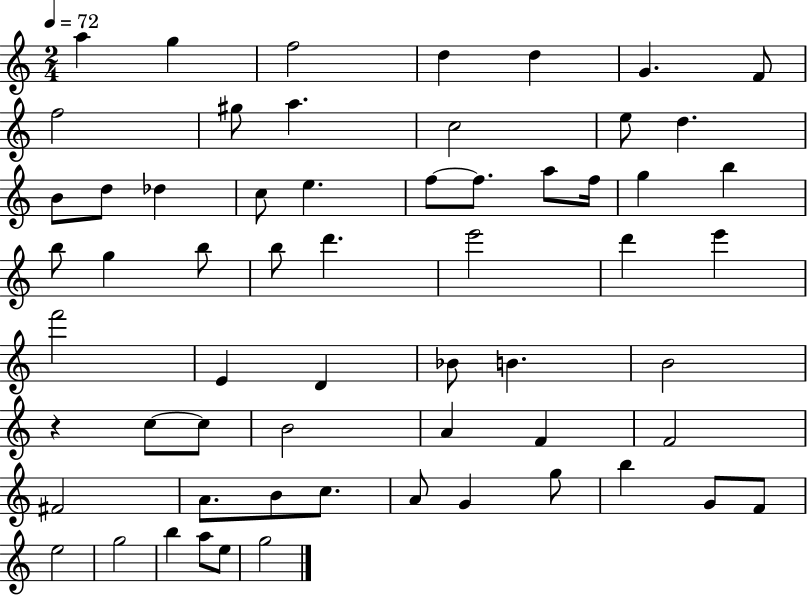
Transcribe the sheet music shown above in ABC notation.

X:1
T:
M:2/4
L:1/8
Q:1/4=72
K:C
a2 g2 | f4 | d2 d2 | G3 F |
f4 | ^g a3 | c4 | e d3 |
B d _d2 | c e3 | f- f3/2 a f/2 | g2 b2 |
b g2 b | b d'3 | e'4 | d'2 e'2 |
f'4 | E2 D2 | _B =B3 | B4 |
z2 c- c | B4 | A2 F2 | F4 |
^F4 | A3/2 B c3/2 | A G2 g | b2 G F |
e4 | g4 | b2 a e | g4 |]